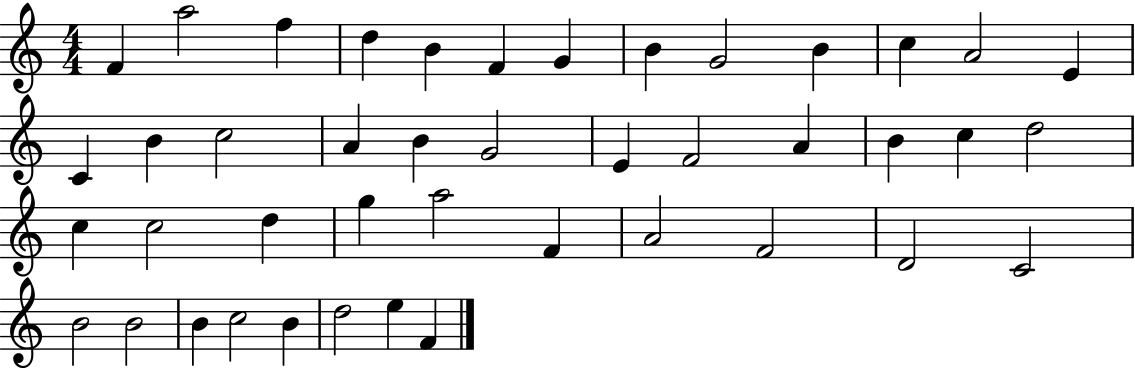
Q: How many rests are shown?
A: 0